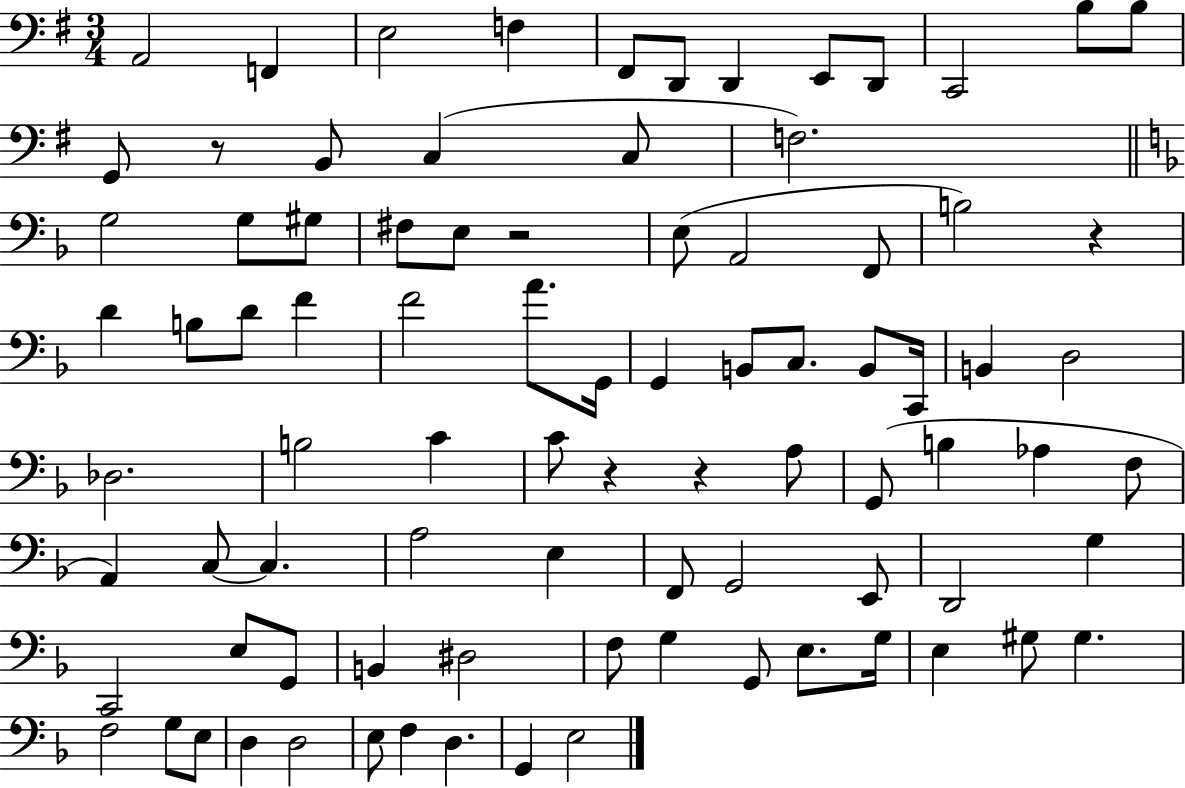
X:1
T:
M:3/4
L:1/8
K:G clef=bass
A,,4 =F,,2 | E,4 =F,2 | F,, D,, D,,2 E,, D,, | C,,4 B, B, |
G,, z B,, (C,2 C, | =F,6) ||
K:Dm clef=bass
G,4 G, ^G, | ^F, E, z4 | (E, A,,4 F,, | =B,4) z2 |
D2 =B, D F2 | F4 A3/2 G,,/2 | G,,2 =B,, C,3/2 =B,, C,,/2 | =B,,2 D,4 |
_D,6 | =B,4 C2 | C z2 z2 A, | (G,, =B,2 _A,2 F, |
A,,2) C,- C,3 | A,4 E,2 | F,, G,,4 E,, | D,,4 G,2 |
C,,4 E, G,, | =B,,2 ^D,4 | F, G,2 G,, E,3/2 G,/2 | E,2 ^G, ^G,3 |
F,4 G, E, | D,2 D,4 | E, F,2 D,3 | G,,2 E,4 |]